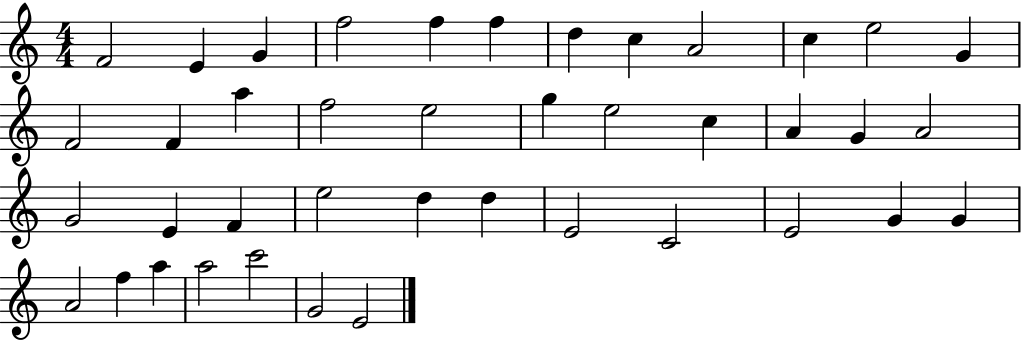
X:1
T:
M:4/4
L:1/8
K:C
F4 E2 G2 | f4 f2 f2 | d2 c2 A4 | c2 e4 G2 |
F4 F2 a2 | f4 e4 | g2 e4 c2 | A2 G2 A4 |
G4 E2 F2 | e4 d2 d2 | E4 C4 | E4 G2 G2 |
A4 f2 a2 | a4 c'4 | G4 E4 |]